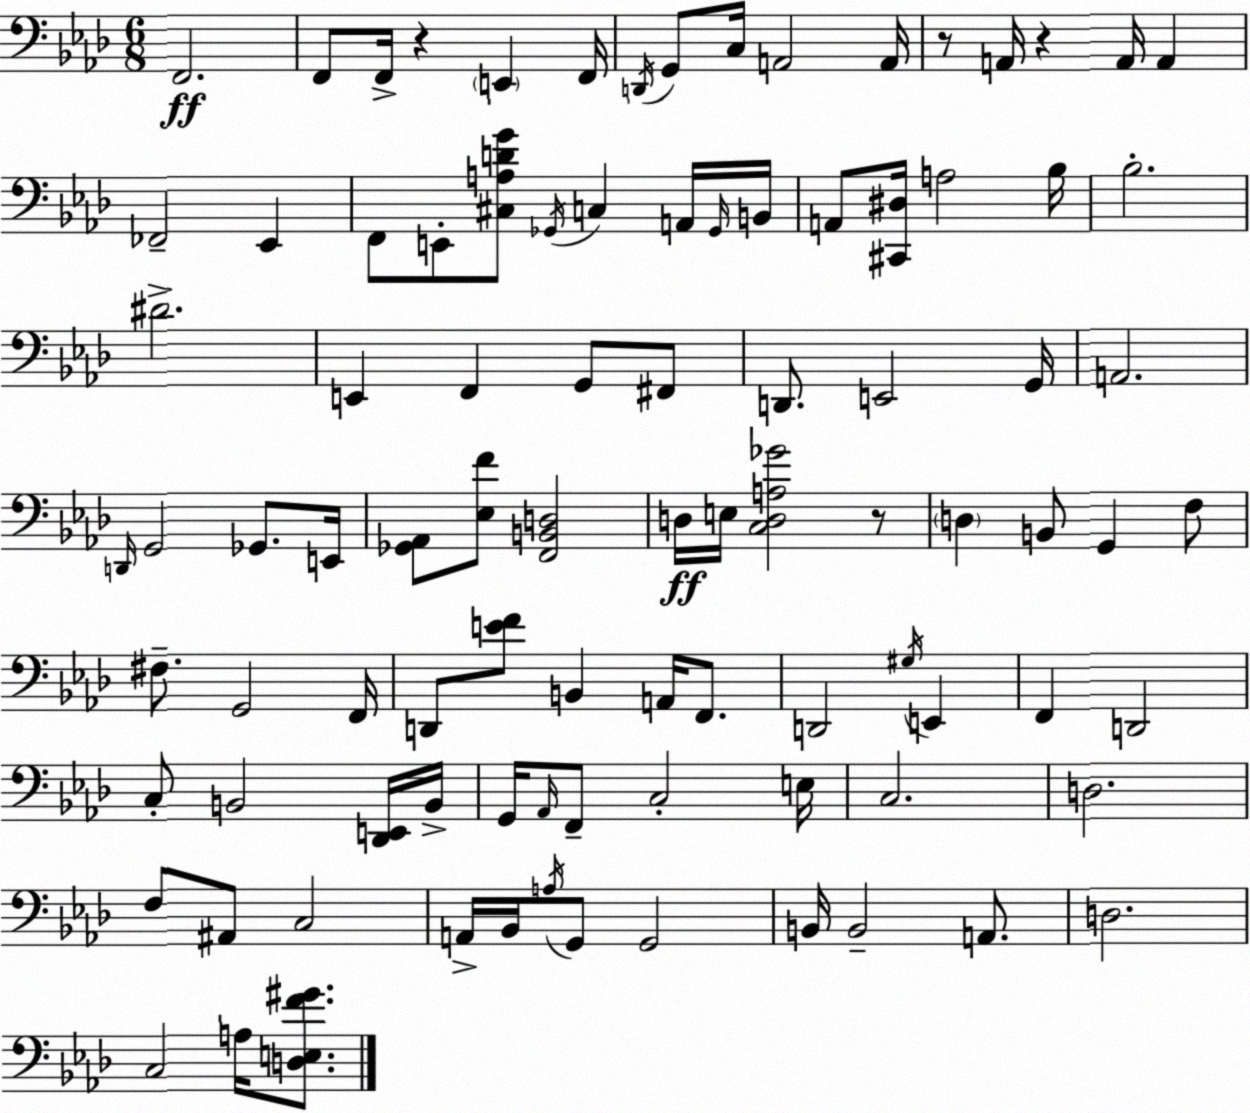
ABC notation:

X:1
T:
M:6/8
L:1/8
K:Ab clef=bass
!ff!F,,6 | F,, !accent!F,,/2 z2 =E,,2 F,,/2 | {/=D,,/2} G,, C,/2 =A,,4 =A,,/2 | z =A,,/2 z2 =A,,/2 =A,,2 |
!tenuto!_F,,4 E,,2 | F,, .=E,, [^C,=A,=DG] {/_G,,/2} =C,2 =A,,/2 {_G,,/2} =B,,/2 | =A,, [^C,,^D,]/2 =A,4 B,/2 | .B,6 |
!accent!^D6 | =E,,2 F,,2 G,, ^F,, | =D,,3/2 =E,,4 G,,/2 | =A,,6 |
{=D,,/2} G,,4 _G,,3/2 =E,,/2 | [_G,,A,,] [E,F] [F,,=B,,=D,]4 | !ff!=D,/2 =E,/2 [C,=D,=A,_G]4 z | =D,2 =B,, G,,2 F, |
!tenuto!^F,3/2 G,,4 =F,,/2 | =D,, [=EF] =B,,2 =A,,/2 F,,3/2 | =D,,4 {/^G,/2} =E,,2 | F,,2 =D,,4 |
.C, =B,,4 [D,,=E,,]/2 !accent!=B,,/2 | G,,/2 {A,,/2} !tenuto!F,, .C,4 =E,/2 | C,6 | =D,6 |
F, ^A,, C,4 | !accent!=A,,/2 B,,/2 {/=A,/2} G,, G,,4 | =B,,/2 !tenuto!=B,,4 =A,,3/2 | =D,6 |
C,4 =A,/2 [=D,=E,F^G]3/2 |]